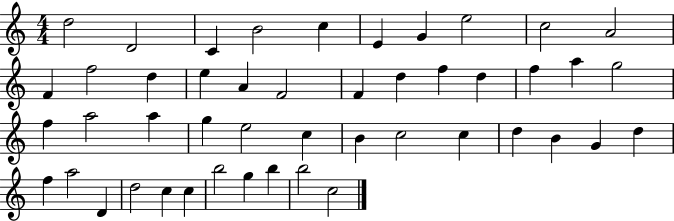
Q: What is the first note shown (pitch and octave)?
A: D5